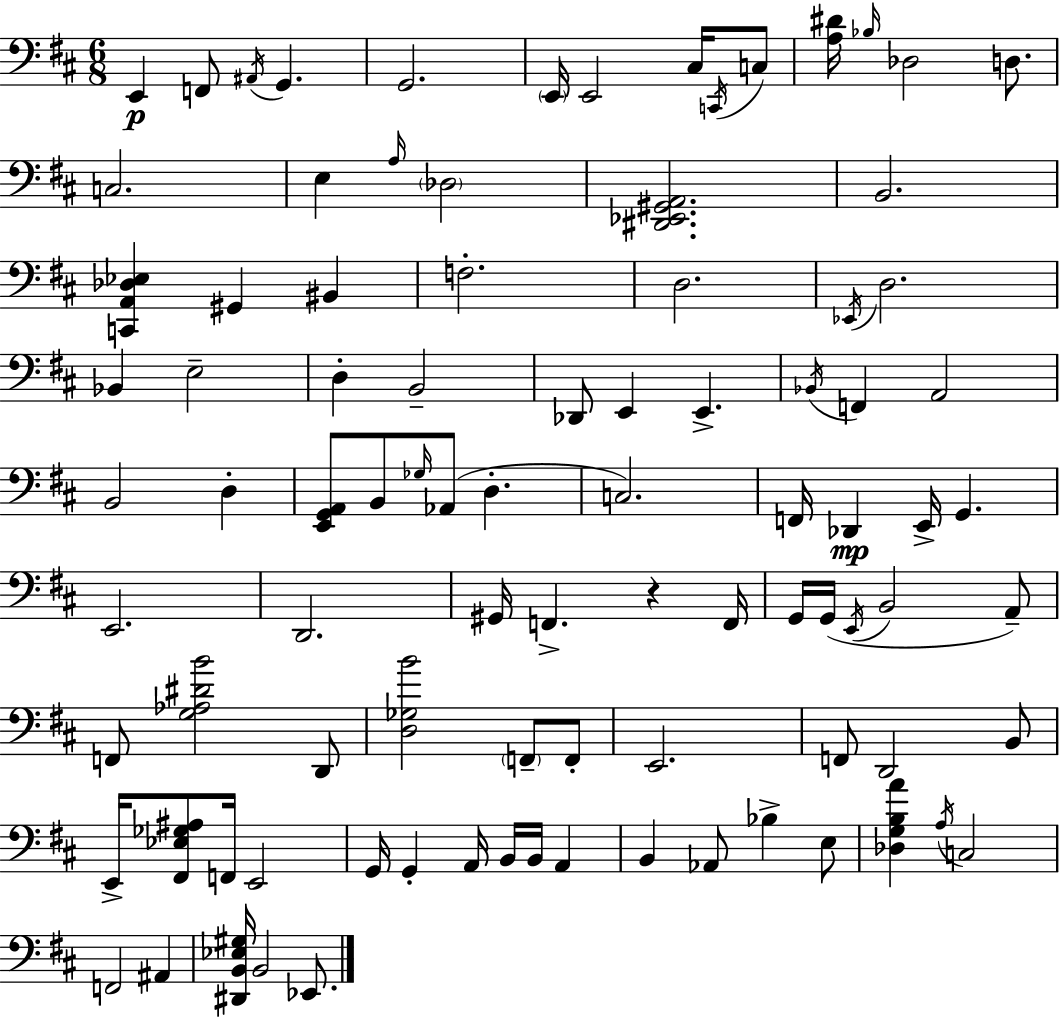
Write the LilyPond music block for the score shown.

{
  \clef bass
  \numericTimeSignature
  \time 6/8
  \key d \major
  e,4\p f,8 \acciaccatura { ais,16 } g,4. | g,2. | \parenthesize e,16 e,2 cis16 \acciaccatura { c,16 } c8 | <a dis'>16 \grace { bes16 } des2 d8. | \break c2. | e4 \grace { a16 } \parenthesize des2 | <dis, ees, gis, a,>2. | b,2. | \break <c, a, des ees>4 gis,4 bis,4 | f2.-. | d2. | \acciaccatura { ees,16 } d2. | \break bes,4 e2-- | d4-. b,2-- | des,8 e,4 e,4.-> | \acciaccatura { bes,16 } f,4 a,2 | \break b,2 d4-. | <e, g, a,>8 b,8 \grace { ges16 }( aes,8 d4.-. | c2.) | f,16 des,4\mp e,16-> g,4. | \break e,2. | d,2. | gis,16 f,4.-> r4 f,16 | g,16 g,16( \acciaccatura { e,16 } b,2 a,8--) | \break f,8 <g aes dis' b'>2 d,8 | <d ges b'>2 \parenthesize f,8-- f,8-. | e,2. | f,8 d,2 b,8 | \break e,16-> <fis, ees ges ais>8 f,16 e,2 | g,16 g,4-. a,16 b,16 b,16 a,4 | b,4 aes,8 bes4-> e8 | <des g b a'>4 \acciaccatura { a16 } c2 | \break f,2 ais,4 | <dis, b, ees gis>16 b,2 ees,8. | \bar "|."
}